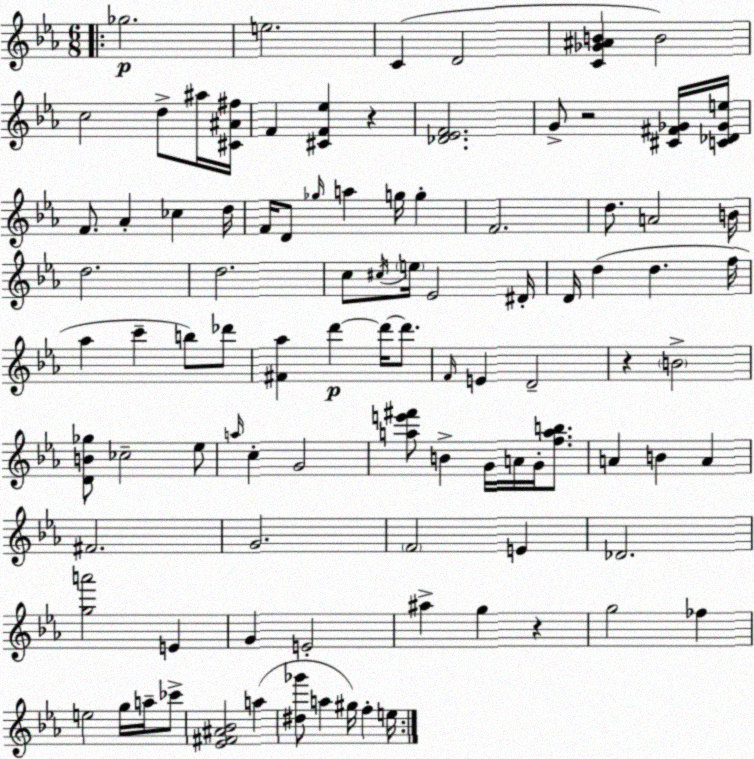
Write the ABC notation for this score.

X:1
T:
M:6/8
L:1/8
K:Eb
|: !p!_g6 | =e6 | (C2 D4 | [C_G^A=B]2 =B4) |
c4 !accent!d ^a/2 [^C^A^f]/2 | F2 [^CFe]2 z2 | [_DEF]6 | !accent!G z4 [^C^F_G]/2 [=C_D_G=e]/2 |
F3/2 .A2 _c2 d/2 | F/2 D {_g/2} =a2 =g/2 .=g2 | F6 | d3/2 =A4 =B/2 |
d6 | d6 | c {/^c/2} =e/2 _E4 .^D/2 | D/2 (d2 d3 f/2 |
a2 !tenuto!c'2 =b) _d' | [^Fa]2 !p!d'2- d'/2- d'3/2 | {F/2} =E2 !tenuto!D4 | z2 !accent!=B4 |
[D=B_g] !tenuto!_c4 e | {=a/2} .c2 G4 | [=a=e'^f'] !accent!=B2 G/2 =A/2 .G/2 [=f=a=b]3/2 | =A2 =B2 =A2 |
^F6 | G6 | F4 =E2 | _D6 |
[g=a']4 =E2 | G2 .=E4 | !accent!^a2 g2 z2 | g4 _f2 |
=e4 g/2 !tenuto!=a/2 !accent!_c' | [E^F^AB]4 (=a2 | [^d_g'] =a2 ^g/2) .f2 =e/2 :|